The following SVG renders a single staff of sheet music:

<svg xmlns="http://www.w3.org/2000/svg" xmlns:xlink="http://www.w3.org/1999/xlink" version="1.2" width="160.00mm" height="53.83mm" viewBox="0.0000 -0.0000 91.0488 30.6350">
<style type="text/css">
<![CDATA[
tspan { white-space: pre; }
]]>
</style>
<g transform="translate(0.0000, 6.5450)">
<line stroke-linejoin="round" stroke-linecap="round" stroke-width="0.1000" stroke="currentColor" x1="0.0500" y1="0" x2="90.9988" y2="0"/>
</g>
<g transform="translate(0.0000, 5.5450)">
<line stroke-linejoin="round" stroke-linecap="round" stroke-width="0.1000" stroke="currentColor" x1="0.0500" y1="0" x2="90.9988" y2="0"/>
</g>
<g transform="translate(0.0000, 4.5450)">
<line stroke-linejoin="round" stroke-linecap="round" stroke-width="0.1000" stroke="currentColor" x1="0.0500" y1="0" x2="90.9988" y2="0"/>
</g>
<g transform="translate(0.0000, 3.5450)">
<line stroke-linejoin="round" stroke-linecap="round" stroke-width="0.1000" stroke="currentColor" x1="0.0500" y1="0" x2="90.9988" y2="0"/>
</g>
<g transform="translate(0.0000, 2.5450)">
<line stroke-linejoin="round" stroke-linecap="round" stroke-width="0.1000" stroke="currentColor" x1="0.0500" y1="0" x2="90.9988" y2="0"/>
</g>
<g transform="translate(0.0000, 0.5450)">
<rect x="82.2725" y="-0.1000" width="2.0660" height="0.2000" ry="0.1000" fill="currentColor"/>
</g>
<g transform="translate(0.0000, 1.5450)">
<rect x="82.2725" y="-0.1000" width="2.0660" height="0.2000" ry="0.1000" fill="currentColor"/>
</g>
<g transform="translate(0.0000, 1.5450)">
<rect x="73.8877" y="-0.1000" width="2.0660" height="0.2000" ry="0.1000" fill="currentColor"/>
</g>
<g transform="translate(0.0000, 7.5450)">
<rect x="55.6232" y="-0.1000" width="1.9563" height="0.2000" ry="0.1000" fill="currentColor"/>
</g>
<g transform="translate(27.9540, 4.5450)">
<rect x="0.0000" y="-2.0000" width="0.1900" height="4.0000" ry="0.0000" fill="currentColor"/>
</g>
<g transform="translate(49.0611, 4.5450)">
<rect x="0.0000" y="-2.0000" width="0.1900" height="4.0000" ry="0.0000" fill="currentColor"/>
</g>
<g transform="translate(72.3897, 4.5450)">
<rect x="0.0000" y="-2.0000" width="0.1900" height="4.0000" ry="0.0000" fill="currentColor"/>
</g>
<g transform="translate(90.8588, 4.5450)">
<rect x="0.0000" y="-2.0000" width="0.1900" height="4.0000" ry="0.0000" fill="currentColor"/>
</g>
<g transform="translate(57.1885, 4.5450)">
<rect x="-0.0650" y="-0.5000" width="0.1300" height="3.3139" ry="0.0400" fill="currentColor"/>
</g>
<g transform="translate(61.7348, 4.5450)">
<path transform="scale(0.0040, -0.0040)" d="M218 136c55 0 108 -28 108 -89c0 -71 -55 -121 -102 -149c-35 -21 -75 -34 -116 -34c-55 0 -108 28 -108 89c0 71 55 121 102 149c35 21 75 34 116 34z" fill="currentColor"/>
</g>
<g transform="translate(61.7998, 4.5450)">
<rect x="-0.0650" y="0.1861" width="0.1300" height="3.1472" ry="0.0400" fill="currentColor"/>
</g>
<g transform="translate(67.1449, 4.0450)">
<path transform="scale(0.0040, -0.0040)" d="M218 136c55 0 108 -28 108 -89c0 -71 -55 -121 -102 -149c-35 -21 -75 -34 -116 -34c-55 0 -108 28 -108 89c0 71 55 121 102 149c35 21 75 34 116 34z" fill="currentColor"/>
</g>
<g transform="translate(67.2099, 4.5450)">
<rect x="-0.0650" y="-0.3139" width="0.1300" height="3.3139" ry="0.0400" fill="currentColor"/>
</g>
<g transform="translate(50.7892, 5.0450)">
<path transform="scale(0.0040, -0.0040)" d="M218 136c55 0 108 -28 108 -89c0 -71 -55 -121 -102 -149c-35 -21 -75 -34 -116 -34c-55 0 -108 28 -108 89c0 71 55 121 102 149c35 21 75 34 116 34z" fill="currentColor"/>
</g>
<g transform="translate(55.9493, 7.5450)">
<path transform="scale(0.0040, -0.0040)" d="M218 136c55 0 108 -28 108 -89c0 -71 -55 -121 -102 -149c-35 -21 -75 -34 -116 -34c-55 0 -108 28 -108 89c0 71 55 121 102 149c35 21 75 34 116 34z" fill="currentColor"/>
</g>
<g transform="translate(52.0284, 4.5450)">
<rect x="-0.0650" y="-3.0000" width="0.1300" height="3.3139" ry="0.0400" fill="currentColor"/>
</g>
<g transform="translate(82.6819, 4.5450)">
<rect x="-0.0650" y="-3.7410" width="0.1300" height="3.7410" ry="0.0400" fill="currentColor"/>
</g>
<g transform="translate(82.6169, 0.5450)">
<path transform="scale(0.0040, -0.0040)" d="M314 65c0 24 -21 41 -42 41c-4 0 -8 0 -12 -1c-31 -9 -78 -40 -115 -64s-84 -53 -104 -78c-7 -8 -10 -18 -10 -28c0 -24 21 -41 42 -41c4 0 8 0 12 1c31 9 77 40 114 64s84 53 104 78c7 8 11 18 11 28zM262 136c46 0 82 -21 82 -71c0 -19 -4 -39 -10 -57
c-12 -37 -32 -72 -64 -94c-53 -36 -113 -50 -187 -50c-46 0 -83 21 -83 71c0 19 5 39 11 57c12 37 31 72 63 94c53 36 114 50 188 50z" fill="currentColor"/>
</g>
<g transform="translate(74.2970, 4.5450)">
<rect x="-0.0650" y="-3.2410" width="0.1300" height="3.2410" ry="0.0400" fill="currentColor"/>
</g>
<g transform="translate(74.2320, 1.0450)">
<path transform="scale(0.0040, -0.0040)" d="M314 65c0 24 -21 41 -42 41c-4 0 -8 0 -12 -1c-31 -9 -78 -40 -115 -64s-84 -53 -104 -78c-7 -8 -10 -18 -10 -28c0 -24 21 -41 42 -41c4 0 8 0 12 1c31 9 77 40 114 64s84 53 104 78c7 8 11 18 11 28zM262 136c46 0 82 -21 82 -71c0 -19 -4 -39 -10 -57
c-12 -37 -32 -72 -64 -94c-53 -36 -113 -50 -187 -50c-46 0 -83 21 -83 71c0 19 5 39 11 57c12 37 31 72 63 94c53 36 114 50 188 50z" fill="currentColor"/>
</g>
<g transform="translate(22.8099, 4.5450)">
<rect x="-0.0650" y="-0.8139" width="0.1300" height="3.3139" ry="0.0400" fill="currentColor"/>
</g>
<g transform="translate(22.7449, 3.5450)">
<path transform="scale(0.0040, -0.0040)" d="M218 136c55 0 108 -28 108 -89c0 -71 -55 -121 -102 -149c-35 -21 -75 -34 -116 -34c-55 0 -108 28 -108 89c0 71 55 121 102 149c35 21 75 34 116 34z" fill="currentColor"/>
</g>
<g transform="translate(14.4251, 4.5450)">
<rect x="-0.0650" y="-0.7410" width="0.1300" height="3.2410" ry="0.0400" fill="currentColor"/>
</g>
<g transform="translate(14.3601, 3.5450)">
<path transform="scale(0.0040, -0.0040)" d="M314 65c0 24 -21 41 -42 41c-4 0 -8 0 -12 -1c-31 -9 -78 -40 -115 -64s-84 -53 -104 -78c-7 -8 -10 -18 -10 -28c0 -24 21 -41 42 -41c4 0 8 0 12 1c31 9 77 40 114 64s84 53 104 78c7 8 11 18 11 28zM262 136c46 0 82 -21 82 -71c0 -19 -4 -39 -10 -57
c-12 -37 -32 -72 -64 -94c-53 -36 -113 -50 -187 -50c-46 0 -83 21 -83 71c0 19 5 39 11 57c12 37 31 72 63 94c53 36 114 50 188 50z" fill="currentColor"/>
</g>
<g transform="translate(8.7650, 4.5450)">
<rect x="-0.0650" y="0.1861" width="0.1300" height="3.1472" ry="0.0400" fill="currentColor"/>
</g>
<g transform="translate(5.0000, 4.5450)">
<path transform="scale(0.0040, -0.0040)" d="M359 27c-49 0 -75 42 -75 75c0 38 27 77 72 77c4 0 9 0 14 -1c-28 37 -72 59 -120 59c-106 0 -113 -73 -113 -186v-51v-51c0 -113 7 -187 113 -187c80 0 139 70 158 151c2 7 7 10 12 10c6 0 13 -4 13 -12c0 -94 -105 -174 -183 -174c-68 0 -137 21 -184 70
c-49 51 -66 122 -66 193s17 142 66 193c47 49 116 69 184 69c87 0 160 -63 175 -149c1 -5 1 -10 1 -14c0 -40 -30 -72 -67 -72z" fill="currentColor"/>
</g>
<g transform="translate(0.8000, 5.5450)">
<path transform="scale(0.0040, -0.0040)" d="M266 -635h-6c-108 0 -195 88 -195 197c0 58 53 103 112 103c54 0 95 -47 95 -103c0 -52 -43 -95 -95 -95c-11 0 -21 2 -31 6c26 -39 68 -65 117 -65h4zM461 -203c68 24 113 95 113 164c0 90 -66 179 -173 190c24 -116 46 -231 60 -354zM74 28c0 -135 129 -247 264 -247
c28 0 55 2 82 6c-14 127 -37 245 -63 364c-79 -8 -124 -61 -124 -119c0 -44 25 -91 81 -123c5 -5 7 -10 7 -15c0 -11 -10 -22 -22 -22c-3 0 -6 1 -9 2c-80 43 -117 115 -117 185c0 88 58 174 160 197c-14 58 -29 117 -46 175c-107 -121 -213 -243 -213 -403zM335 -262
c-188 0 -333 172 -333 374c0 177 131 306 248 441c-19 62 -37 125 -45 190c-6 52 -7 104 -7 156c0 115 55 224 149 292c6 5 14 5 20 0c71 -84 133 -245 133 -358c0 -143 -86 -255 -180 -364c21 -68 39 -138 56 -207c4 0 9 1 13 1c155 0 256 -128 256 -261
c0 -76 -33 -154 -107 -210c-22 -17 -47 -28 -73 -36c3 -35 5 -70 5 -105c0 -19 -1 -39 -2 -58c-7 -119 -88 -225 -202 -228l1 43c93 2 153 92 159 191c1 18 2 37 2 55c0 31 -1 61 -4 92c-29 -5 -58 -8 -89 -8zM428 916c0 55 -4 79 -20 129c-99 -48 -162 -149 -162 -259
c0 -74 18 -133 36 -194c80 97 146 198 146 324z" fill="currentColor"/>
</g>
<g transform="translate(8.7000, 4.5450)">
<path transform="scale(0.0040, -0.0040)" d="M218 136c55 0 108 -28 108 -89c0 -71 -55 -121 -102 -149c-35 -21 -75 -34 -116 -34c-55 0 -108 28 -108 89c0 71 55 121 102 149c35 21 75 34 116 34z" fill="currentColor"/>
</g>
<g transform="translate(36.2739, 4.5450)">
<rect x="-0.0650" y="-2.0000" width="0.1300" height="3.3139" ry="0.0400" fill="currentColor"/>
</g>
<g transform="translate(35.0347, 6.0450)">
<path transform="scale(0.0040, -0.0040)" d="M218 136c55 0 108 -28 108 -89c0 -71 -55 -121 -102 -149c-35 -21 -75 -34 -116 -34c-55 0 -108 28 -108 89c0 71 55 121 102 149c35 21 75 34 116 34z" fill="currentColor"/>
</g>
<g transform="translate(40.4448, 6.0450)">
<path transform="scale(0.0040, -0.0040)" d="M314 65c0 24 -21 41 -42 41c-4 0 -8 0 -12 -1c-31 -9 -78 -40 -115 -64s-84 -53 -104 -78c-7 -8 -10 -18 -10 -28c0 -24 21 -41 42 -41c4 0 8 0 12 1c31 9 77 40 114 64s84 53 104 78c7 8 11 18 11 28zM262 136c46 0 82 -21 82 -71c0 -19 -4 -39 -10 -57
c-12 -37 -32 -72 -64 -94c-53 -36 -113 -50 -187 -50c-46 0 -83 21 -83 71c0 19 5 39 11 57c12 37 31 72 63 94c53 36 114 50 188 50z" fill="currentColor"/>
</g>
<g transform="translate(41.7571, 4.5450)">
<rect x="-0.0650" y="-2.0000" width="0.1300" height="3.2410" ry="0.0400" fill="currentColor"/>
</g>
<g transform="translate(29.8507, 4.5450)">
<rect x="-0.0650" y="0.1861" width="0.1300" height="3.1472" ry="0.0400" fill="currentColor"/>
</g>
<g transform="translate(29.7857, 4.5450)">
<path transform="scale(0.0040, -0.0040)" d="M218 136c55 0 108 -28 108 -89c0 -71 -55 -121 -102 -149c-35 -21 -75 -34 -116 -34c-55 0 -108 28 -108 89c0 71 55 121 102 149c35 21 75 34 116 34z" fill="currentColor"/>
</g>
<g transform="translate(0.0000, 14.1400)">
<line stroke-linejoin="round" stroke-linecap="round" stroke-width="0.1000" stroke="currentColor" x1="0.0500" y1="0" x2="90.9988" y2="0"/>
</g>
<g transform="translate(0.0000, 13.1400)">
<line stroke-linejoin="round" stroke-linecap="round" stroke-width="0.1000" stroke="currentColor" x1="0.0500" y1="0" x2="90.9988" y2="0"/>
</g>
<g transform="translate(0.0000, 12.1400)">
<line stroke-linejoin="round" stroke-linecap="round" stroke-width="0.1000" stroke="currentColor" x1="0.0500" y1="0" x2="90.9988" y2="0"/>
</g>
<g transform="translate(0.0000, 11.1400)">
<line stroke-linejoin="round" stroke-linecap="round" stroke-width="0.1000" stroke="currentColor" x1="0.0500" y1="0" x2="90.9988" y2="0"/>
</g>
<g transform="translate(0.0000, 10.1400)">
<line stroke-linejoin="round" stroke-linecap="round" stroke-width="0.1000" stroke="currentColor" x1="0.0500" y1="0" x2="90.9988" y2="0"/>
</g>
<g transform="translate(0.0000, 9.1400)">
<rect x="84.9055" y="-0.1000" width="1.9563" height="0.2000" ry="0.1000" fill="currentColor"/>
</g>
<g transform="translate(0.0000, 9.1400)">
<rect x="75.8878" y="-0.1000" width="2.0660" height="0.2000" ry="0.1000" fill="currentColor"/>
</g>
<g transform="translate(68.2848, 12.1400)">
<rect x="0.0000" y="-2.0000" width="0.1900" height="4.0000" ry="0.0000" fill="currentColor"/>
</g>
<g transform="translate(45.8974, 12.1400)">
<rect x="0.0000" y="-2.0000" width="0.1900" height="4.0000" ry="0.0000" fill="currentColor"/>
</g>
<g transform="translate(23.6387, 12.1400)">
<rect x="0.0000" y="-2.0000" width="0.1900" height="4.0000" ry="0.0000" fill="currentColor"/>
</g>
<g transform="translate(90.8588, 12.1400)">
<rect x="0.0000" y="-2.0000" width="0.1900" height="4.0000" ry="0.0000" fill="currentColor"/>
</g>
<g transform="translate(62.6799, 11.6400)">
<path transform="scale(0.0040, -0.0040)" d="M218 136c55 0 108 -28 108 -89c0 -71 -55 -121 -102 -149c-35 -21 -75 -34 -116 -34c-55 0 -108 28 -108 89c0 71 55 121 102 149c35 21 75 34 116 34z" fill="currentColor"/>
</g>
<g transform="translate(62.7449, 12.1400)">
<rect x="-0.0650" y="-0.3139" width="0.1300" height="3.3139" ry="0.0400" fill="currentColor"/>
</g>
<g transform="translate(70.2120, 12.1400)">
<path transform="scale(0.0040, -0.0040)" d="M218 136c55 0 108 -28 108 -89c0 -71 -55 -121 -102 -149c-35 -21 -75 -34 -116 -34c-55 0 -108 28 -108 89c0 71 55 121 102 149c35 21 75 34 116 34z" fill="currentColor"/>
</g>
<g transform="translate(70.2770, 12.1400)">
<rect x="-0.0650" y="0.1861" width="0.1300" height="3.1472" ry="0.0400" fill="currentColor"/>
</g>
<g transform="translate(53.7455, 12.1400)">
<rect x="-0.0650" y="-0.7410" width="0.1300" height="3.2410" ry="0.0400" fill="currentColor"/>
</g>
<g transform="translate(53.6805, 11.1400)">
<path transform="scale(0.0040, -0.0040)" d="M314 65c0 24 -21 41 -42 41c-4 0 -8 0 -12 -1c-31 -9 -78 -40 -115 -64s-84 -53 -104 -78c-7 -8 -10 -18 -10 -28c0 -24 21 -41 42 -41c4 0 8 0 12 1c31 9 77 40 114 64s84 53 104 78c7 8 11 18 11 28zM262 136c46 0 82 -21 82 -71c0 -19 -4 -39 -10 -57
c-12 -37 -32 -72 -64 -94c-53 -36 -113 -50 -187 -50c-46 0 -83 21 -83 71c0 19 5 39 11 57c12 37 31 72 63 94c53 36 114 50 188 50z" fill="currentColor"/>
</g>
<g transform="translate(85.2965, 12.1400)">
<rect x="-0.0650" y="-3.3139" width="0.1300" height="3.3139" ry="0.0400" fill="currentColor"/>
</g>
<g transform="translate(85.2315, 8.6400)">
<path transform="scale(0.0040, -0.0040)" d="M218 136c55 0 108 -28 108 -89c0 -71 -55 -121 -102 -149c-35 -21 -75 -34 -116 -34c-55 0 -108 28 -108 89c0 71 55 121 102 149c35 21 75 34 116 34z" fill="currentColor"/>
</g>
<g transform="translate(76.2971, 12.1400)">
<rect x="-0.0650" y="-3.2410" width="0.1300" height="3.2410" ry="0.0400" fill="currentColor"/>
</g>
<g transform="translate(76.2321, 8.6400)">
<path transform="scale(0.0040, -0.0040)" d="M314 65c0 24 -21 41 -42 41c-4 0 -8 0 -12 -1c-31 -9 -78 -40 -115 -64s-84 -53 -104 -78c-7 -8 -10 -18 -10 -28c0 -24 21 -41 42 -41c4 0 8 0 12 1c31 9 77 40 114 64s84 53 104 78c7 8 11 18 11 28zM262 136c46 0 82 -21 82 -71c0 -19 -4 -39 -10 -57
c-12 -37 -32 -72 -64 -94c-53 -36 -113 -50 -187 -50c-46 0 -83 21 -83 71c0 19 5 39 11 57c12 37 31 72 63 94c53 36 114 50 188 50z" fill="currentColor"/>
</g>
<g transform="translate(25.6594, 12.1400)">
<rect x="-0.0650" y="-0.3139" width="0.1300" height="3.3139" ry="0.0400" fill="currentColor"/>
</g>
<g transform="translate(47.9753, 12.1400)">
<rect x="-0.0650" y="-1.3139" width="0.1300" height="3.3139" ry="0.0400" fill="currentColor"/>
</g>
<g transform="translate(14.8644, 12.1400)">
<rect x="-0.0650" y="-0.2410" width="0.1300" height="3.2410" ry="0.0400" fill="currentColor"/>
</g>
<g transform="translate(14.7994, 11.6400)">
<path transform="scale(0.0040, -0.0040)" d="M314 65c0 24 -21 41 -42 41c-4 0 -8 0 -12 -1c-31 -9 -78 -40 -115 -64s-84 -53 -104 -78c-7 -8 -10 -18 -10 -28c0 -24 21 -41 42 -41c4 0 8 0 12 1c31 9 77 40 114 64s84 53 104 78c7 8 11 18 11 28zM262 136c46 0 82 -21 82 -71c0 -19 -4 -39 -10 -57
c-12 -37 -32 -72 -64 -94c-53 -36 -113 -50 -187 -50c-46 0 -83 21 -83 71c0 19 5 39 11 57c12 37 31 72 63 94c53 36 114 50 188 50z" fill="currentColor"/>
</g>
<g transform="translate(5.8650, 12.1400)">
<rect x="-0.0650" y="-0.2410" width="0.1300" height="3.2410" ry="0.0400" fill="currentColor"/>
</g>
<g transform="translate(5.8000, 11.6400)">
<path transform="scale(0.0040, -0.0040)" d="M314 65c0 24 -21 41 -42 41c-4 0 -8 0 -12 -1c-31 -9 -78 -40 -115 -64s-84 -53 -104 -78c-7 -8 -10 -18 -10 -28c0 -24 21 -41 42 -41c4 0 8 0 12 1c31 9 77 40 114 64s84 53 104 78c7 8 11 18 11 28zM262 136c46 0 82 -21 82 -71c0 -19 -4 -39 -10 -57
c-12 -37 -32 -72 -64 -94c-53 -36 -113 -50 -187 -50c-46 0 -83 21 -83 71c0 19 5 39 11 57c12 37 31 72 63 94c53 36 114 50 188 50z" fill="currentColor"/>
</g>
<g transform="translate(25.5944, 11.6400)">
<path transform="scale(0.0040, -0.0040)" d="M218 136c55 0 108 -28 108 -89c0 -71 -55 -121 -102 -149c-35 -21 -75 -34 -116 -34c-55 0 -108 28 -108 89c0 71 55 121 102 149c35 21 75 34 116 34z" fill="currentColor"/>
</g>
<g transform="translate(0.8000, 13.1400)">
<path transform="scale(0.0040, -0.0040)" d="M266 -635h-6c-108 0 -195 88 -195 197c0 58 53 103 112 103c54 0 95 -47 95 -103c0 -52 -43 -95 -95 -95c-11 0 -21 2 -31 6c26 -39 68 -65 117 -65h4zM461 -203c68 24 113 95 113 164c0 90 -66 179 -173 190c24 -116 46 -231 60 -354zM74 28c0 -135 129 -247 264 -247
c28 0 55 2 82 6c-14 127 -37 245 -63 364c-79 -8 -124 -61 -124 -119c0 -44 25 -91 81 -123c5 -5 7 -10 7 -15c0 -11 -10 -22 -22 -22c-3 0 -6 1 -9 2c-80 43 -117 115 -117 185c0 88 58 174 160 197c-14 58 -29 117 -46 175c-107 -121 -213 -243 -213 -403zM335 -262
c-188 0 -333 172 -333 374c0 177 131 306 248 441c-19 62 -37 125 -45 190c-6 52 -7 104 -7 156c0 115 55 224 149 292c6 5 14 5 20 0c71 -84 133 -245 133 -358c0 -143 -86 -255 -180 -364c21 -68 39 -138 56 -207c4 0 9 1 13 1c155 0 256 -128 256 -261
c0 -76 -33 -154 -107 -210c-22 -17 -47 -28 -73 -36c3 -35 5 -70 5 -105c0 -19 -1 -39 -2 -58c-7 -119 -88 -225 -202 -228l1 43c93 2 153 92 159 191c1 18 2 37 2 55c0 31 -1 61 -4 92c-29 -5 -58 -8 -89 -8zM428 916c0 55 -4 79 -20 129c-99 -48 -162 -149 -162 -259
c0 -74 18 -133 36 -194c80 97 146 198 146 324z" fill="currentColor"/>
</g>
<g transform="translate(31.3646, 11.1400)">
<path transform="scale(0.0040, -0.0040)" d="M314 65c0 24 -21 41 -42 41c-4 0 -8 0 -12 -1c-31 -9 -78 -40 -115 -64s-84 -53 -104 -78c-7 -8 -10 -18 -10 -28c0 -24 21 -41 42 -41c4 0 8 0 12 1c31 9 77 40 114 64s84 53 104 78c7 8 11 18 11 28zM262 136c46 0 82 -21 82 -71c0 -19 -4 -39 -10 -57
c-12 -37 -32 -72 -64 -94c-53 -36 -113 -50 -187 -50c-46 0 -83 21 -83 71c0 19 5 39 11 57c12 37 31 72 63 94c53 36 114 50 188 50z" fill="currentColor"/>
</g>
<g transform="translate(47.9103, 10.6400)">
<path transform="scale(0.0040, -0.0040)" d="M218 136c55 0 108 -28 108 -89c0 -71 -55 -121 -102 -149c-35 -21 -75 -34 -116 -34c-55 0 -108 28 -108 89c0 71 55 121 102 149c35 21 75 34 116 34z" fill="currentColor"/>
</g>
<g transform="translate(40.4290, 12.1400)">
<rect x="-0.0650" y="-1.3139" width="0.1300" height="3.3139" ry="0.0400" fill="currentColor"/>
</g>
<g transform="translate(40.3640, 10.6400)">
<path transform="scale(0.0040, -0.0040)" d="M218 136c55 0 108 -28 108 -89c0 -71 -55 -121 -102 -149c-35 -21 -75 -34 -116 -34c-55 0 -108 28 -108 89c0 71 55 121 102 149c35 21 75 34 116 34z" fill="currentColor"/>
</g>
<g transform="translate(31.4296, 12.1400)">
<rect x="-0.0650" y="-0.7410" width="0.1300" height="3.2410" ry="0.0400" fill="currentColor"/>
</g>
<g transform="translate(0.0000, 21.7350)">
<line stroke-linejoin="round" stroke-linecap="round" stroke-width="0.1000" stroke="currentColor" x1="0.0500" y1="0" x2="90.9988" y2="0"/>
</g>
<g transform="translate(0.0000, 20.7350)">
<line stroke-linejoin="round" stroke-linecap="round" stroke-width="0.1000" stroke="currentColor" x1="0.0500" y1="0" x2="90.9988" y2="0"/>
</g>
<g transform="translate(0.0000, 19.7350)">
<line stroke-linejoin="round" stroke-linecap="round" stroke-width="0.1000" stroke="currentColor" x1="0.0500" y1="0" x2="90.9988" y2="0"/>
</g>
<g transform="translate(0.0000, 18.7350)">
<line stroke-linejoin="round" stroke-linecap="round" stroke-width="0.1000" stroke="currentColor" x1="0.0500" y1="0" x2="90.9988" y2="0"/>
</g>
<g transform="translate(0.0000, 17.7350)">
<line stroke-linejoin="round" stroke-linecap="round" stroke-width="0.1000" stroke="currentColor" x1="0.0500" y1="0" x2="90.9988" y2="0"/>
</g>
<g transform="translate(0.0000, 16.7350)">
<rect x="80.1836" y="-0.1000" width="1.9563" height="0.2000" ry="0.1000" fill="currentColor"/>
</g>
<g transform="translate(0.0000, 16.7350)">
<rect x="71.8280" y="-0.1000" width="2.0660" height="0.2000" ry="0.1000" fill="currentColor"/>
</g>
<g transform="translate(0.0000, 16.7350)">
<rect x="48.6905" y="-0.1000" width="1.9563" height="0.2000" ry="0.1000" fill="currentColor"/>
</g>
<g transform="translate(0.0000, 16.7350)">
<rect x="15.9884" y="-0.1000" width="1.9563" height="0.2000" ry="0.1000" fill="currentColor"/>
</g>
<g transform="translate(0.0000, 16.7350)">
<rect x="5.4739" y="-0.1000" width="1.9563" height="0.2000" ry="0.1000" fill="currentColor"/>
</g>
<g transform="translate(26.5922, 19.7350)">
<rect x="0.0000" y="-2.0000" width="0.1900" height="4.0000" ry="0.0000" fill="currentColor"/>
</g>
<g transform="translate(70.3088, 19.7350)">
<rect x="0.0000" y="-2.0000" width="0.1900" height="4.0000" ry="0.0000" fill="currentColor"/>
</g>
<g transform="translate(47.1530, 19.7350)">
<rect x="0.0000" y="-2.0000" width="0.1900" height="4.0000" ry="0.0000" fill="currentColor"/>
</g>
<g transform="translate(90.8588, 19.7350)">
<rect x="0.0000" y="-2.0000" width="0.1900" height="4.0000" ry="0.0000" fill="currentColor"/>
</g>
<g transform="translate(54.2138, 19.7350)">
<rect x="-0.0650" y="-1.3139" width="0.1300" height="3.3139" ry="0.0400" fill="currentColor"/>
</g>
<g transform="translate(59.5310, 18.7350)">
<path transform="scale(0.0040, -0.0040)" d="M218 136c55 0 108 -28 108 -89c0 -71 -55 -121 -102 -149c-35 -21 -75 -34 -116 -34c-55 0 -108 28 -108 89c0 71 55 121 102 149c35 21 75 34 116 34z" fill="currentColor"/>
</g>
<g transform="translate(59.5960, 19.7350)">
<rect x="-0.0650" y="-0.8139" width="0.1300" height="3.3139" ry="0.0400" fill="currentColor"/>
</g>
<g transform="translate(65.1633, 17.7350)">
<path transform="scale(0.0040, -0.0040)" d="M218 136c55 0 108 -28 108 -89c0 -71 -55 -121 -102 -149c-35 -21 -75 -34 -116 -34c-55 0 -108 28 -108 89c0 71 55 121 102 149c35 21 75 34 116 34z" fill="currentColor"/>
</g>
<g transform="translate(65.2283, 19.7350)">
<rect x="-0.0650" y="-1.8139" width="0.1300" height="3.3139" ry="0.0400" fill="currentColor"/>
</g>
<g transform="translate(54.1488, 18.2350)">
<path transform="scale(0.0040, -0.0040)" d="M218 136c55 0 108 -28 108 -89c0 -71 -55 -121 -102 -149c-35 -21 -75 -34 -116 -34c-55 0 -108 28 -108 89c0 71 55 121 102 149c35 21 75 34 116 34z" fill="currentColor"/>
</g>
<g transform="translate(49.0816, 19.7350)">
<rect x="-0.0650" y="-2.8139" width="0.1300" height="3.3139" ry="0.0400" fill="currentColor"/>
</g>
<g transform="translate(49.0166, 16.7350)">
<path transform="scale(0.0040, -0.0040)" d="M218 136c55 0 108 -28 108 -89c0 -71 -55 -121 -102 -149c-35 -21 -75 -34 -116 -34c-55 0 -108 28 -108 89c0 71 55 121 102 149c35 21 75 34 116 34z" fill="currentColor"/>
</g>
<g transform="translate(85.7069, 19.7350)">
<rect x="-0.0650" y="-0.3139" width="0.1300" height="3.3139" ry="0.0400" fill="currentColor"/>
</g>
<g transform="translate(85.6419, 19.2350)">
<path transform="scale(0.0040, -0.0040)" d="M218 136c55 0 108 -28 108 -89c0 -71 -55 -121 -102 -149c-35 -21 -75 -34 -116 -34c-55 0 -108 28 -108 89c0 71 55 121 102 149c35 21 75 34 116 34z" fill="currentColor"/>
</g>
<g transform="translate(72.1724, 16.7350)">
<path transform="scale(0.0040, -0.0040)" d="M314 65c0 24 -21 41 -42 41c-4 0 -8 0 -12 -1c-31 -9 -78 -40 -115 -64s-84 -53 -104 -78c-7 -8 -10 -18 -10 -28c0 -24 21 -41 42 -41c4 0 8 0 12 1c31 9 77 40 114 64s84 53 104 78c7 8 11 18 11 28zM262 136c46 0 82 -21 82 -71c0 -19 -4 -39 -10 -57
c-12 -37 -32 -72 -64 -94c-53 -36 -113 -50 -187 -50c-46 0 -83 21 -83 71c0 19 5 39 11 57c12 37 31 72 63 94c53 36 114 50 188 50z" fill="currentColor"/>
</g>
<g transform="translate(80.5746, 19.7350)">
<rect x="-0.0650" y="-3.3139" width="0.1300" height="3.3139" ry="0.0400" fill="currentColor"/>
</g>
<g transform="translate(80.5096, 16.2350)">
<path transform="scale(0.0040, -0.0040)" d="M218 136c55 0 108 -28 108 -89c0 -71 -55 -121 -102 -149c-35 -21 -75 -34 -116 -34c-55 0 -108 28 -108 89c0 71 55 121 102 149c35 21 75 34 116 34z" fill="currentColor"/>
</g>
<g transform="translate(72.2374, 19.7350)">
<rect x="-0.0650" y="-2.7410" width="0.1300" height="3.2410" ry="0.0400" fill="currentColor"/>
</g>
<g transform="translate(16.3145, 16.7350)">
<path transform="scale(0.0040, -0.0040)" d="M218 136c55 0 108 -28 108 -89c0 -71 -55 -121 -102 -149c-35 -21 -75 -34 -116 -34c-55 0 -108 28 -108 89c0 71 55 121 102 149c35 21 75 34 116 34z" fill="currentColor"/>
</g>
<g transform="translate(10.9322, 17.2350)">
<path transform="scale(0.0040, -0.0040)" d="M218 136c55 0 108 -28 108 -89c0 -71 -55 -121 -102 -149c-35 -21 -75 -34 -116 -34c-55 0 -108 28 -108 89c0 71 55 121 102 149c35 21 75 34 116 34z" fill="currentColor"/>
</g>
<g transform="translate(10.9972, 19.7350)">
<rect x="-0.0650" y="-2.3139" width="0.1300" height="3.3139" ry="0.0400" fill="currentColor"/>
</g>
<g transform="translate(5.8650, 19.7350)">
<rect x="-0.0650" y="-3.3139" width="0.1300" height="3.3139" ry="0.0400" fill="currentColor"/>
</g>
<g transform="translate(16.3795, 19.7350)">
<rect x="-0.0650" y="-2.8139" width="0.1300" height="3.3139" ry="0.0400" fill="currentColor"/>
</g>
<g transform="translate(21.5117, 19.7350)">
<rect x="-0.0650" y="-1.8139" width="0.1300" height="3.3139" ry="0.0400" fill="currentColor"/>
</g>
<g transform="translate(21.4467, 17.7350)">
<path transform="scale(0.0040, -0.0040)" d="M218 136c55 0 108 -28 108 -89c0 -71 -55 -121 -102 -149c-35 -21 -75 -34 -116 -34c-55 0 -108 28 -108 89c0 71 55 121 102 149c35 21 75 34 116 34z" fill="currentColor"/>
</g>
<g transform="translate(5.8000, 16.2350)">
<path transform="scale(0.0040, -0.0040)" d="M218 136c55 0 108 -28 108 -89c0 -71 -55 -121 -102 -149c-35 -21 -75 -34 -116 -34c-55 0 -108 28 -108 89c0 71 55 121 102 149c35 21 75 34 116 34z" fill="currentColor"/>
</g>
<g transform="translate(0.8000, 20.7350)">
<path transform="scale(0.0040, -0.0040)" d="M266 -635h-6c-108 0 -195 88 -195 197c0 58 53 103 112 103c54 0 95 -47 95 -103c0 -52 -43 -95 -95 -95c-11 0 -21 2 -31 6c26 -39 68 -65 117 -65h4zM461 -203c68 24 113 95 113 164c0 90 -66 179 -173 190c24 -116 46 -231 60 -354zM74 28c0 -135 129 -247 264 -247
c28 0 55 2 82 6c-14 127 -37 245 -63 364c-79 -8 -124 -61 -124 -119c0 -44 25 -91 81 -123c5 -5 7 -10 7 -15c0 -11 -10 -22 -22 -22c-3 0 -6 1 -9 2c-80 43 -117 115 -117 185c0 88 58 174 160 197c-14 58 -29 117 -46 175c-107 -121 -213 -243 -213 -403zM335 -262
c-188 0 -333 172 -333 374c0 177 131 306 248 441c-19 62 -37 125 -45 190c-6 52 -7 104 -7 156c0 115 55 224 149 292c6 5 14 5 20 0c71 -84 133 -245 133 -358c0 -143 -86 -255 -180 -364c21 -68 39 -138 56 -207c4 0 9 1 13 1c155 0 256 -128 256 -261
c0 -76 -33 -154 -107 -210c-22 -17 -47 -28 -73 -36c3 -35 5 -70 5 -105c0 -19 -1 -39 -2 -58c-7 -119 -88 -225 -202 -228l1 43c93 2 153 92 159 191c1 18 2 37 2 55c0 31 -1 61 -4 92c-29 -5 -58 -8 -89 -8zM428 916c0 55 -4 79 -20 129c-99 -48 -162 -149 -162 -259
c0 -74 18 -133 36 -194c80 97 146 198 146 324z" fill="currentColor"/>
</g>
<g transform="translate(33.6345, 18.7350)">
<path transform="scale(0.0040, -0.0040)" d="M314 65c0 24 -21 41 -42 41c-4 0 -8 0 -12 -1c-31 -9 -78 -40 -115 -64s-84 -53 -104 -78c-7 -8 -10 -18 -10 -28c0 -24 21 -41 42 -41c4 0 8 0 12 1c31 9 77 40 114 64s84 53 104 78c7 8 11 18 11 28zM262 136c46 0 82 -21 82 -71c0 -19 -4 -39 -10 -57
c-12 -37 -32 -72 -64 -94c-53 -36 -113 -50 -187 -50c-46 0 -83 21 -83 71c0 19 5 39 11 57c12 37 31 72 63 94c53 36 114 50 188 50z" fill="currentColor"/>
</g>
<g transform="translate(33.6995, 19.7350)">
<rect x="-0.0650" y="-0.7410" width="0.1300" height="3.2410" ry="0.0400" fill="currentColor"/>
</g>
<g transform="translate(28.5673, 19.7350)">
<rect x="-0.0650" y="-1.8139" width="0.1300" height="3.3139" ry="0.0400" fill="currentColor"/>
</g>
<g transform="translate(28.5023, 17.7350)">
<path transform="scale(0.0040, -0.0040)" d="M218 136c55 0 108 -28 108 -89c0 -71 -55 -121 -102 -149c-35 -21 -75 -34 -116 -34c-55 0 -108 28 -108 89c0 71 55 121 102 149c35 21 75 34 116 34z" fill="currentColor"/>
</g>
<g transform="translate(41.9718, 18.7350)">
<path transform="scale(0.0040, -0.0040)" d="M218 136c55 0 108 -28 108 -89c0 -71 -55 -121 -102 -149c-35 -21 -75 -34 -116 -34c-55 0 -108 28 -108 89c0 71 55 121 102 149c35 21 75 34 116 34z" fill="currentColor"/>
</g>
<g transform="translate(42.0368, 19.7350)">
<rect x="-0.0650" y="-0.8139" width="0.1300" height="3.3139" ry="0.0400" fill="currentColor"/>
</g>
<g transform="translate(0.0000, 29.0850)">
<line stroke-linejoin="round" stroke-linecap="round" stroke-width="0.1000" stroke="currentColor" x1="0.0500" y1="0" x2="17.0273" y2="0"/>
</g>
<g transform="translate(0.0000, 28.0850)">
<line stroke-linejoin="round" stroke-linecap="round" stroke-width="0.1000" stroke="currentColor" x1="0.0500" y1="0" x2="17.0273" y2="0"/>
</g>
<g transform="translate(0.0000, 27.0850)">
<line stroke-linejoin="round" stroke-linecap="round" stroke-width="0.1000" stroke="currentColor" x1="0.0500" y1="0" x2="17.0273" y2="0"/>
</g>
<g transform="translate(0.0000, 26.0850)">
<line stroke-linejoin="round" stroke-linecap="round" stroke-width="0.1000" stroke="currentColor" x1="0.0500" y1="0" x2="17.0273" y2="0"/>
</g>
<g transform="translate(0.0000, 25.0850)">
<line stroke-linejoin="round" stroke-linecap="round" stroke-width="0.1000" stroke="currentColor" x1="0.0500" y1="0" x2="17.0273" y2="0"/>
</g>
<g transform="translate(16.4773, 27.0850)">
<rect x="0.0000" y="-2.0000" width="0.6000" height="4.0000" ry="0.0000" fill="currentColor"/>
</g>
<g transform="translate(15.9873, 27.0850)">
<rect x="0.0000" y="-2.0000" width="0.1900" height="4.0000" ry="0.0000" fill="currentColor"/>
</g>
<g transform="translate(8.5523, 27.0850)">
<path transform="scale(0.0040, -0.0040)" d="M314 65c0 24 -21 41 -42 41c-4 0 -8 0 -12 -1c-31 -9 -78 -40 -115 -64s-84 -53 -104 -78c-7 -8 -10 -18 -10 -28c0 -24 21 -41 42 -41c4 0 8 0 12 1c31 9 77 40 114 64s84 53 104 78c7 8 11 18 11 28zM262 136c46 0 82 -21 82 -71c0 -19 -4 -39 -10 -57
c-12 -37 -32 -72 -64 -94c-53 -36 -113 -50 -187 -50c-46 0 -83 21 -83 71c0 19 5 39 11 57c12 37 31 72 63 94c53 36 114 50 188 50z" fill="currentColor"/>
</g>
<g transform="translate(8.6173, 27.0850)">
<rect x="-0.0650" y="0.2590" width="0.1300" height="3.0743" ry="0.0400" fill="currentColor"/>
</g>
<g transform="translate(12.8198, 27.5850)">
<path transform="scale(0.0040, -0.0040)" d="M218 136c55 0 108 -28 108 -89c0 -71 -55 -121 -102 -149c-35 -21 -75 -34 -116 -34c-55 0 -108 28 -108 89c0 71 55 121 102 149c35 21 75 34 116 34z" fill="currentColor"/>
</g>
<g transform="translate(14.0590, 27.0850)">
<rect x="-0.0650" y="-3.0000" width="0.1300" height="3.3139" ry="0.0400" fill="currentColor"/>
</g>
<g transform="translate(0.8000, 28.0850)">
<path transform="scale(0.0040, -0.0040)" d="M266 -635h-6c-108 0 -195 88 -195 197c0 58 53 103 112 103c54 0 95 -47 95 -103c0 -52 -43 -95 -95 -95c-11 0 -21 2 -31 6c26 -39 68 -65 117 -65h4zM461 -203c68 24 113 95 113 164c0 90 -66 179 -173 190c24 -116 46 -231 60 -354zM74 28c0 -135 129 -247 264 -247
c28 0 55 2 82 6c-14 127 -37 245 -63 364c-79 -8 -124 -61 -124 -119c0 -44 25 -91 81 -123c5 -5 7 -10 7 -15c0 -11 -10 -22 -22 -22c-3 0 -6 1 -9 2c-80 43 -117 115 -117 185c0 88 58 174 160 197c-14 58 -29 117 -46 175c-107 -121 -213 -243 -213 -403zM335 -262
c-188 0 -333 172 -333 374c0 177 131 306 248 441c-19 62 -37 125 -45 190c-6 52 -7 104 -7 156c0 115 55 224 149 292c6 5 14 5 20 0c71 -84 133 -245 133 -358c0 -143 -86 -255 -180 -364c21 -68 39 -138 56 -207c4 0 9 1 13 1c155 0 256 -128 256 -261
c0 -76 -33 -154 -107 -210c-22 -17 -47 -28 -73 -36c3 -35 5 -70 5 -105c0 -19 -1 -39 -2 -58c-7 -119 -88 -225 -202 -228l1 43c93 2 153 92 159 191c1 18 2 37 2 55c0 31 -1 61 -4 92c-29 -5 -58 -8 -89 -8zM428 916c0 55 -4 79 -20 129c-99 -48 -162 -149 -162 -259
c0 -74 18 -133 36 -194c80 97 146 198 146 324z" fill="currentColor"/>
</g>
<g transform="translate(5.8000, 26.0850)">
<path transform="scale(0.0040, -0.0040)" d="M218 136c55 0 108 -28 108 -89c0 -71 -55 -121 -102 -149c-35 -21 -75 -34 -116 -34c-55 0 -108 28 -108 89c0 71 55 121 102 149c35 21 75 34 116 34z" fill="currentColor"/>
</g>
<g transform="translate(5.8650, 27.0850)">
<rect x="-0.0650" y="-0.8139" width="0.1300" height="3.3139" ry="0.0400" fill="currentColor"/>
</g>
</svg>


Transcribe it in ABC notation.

X:1
T:
M:C
L:1/8
K:C
B2 d4 d2 | B2 F2 F4 | A2 C2 B2 c2 | b4 c'4 |
c4 c4 | c2 d4 e2 | e2 d4 c2 | B2 b4 b2 |
b2 g2 a2 f2 | f2 d4 d2 | a2 e2 d2 f2 | a4 b2 c2 |
d2 B4 A2 |]